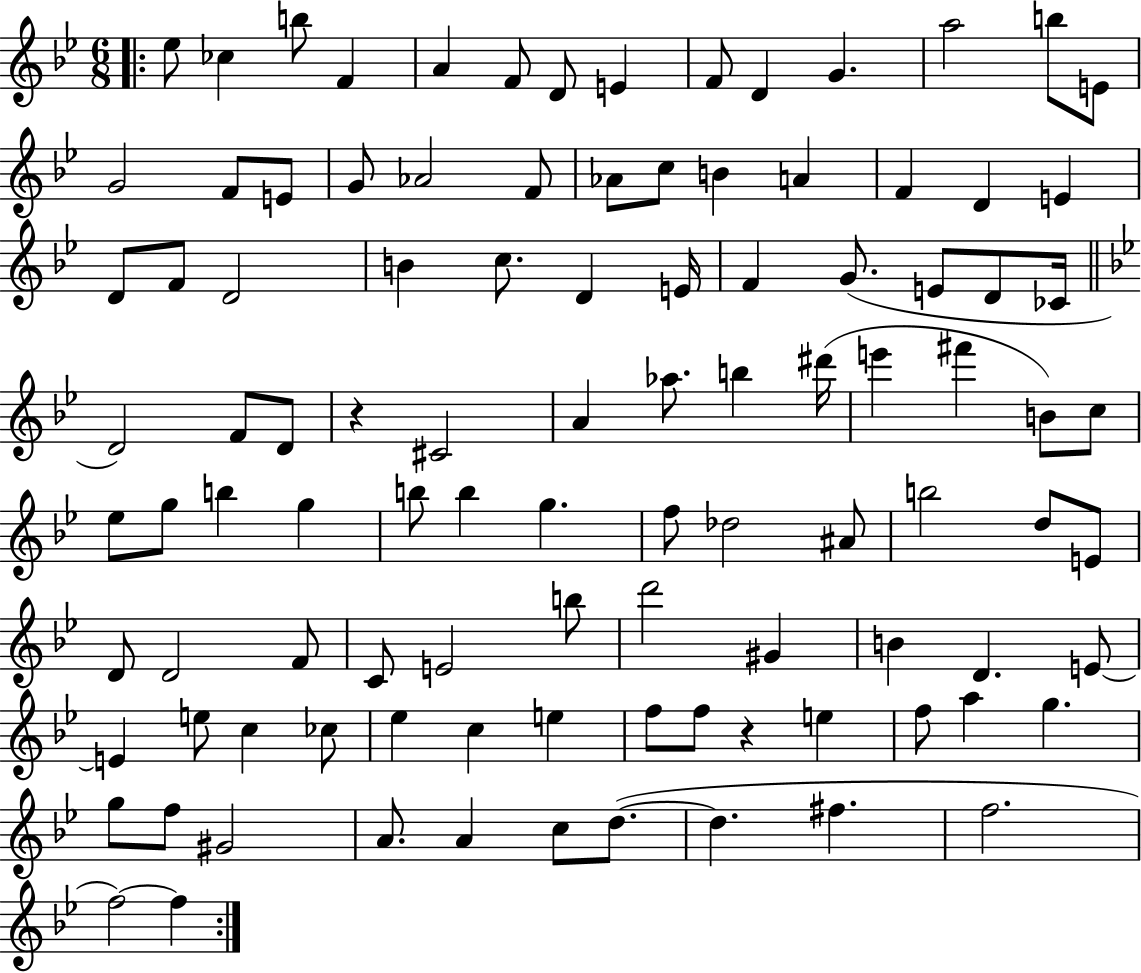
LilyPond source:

{
  \clef treble
  \numericTimeSignature
  \time 6/8
  \key bes \major
  \repeat volta 2 { \bar ".|:" ees''8 ces''4 b''8 f'4 | a'4 f'8 d'8 e'4 | f'8 d'4 g'4. | a''2 b''8 e'8 | \break g'2 f'8 e'8 | g'8 aes'2 f'8 | aes'8 c''8 b'4 a'4 | f'4 d'4 e'4 | \break d'8 f'8 d'2 | b'4 c''8. d'4 e'16 | f'4 g'8.( e'8 d'8 ces'16 | \bar "||" \break \key g \minor d'2) f'8 d'8 | r4 cis'2 | a'4 aes''8. b''4 dis'''16( | e'''4 fis'''4 b'8) c''8 | \break ees''8 g''8 b''4 g''4 | b''8 b''4 g''4. | f''8 des''2 ais'8 | b''2 d''8 e'8 | \break d'8 d'2 f'8 | c'8 e'2 b''8 | d'''2 gis'4 | b'4 d'4. e'8~ | \break e'4 e''8 c''4 ces''8 | ees''4 c''4 e''4 | f''8 f''8 r4 e''4 | f''8 a''4 g''4. | \break g''8 f''8 gis'2 | a'8. a'4 c''8 d''8.~( | d''4. fis''4. | f''2. | \break f''2~) f''4 | }
}